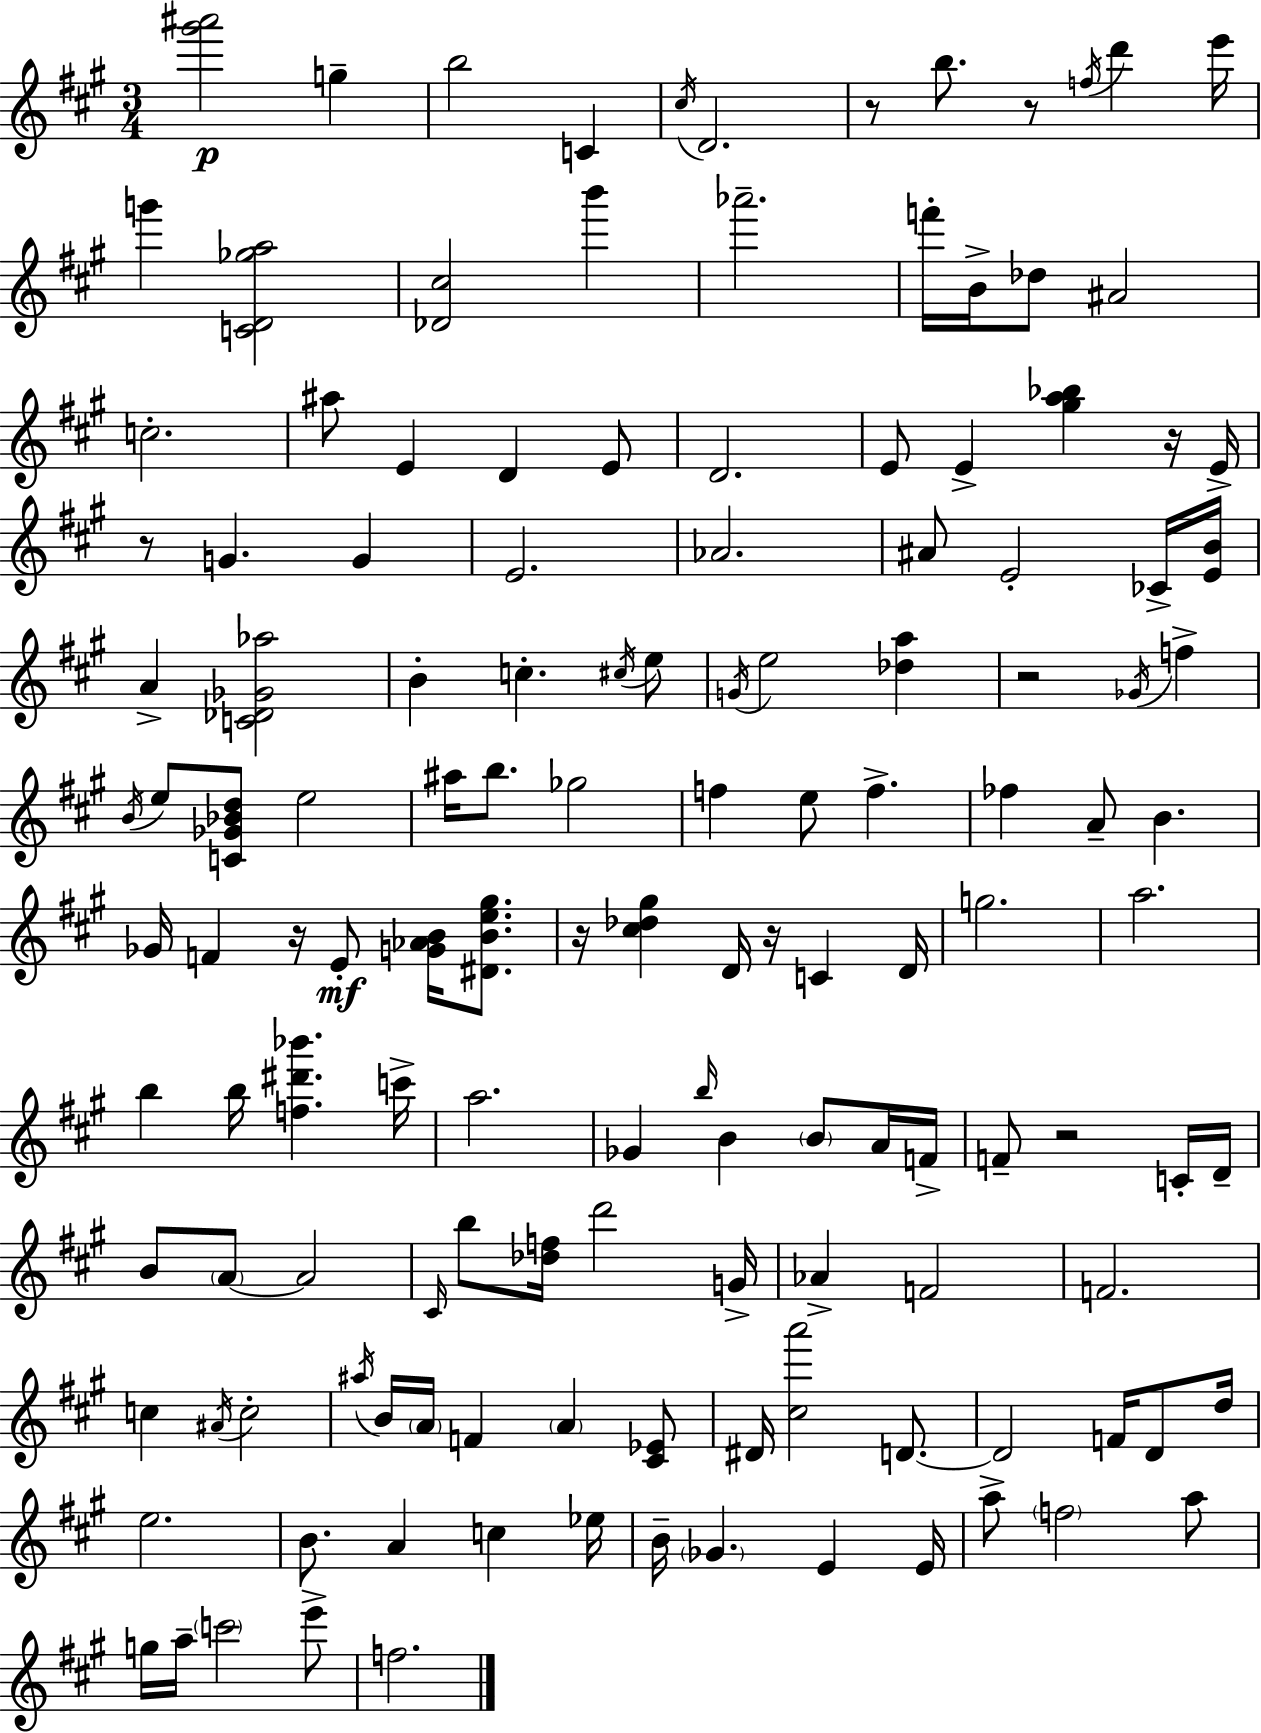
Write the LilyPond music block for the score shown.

{
  \clef treble
  \numericTimeSignature
  \time 3/4
  \key a \major
  <gis''' ais'''>2\p g''4-- | b''2 c'4 | \acciaccatura { cis''16 } d'2. | r8 b''8. r8 \acciaccatura { f''16 } d'''4 e'''16 | \break g'''4 <c' d' ges'' a''>2 | <des' cis''>2 b'''4 | aes'''2.-- | f'''16-. b'16-> des''8 ais'2 | \break c''2.-. | ais''8 e'4 d'4 e'8 | d'2. | e'8 e'4-> <gis'' a'' bes''>4 r16 e'16-> | \break r8 g'4. g'4 | e'2. | aes'2. | ais'8 e'2-. ces'16-> <e' b'>16 | \break a'4-> <c' des' ges' aes''>2 | b'4-. c''4.-. \acciaccatura { cis''16 } e''8 | \acciaccatura { g'16 } e''2 <des'' a''>4 | r2 \acciaccatura { ges'16 } f''4-> | \break \acciaccatura { b'16 } e''8 <c' ges' bes' d''>8 e''2 | ais''16 b''8. ges''2 | f''4 e''8 f''4.-> | fes''4 a'8-- b'4. | \break ges'16 f'4 r16 e'8-.\mf <g' aes' b'>16 <dis' b' e'' gis''>8. | r16 <cis'' des'' gis''>4 d'16 r16 c'4 d'16 | g''2. | a''2. | \break b''4 b''16 <f'' dis''' bes'''>4. c'''16-> | a''2. | ges'4 \grace { b''16 } b'4 \parenthesize b'8 a'16 f'16-> | f'8-- r2 c'16-. d'16-- | \break b'8 \parenthesize a'8~ a'2 | \grace { cis'16 } b''8 <des'' f''>16 d'''2 g'16-> | aes'4-> f'2 | f'2. | \break c''4 \acciaccatura { ais'16 } c''2-. | \acciaccatura { ais''16 } b'16 \parenthesize a'16 f'4 \parenthesize a'4 <cis' ees'>8 | dis'16 <cis'' a'''>2 d'8.~ | d'2 f'16 d'8 d''16 | \break e''2. | b'8. a'4 c''4 ees''16 | b'16-- \parenthesize ges'4. e'4 e'16 | a''8-> \parenthesize f''2 a''8 | \break g''16 a''16-- \parenthesize c'''2 e'''8-> | f''2. | \bar "|."
}